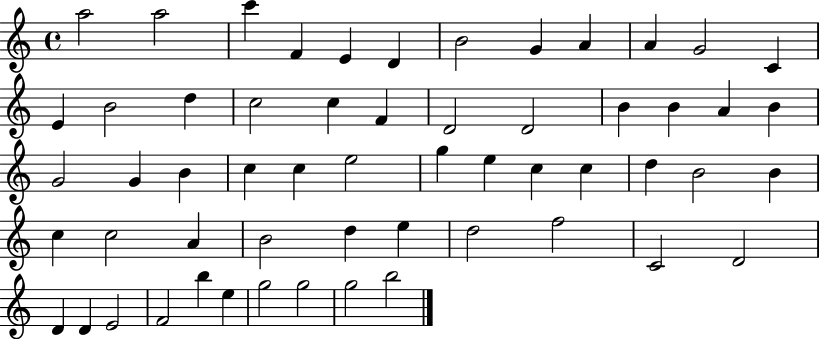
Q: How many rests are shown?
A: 0